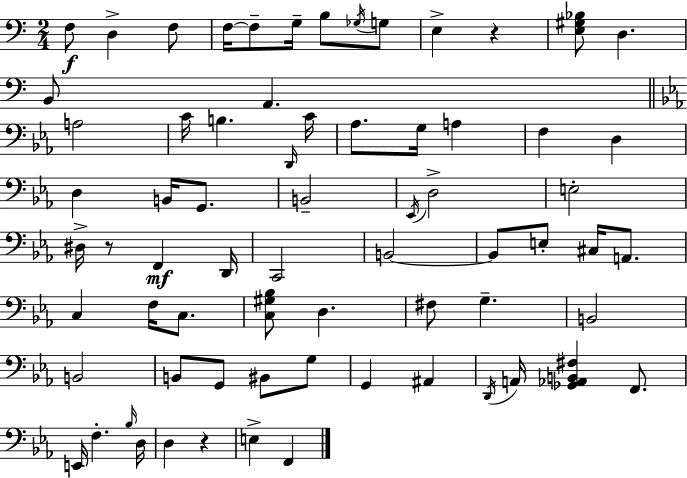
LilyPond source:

{
  \clef bass
  \numericTimeSignature
  \time 2/4
  \key c \major
  f8\f d4-> f8 | f16~ f8-- g16-- b8 \acciaccatura { ges16 } g8 | e4-> r4 | <e gis bes>8 d4. | \break b,8 a,4. | \bar "||" \break \key ees \major a2 | c'16 b4. \grace { d,16 } c'16 | aes8. g16 a4 | f4 d4 | \break d4 b,16 g,8. | b,2-- | \acciaccatura { ees,16 } d2-> | e2-. | \break dis16-> r8 f,4\mf d,16 | c,2 | b,2~ | b,8 e8-. cis16 a,8. | \break c4 f16 c8. | <c gis bes>8 d4. | fis8 g4.-- | b,2 | \break b,2 | b,8 g,8 bis,8 g8 | g,4 ais,4 | \acciaccatura { d,16 } a,16 <ges, aes, b, fis>4 f,8. | \break e,16 f4.-. \grace { bes16 } d16 | d4 r4 | e4-> f,4 | \bar "|."
}